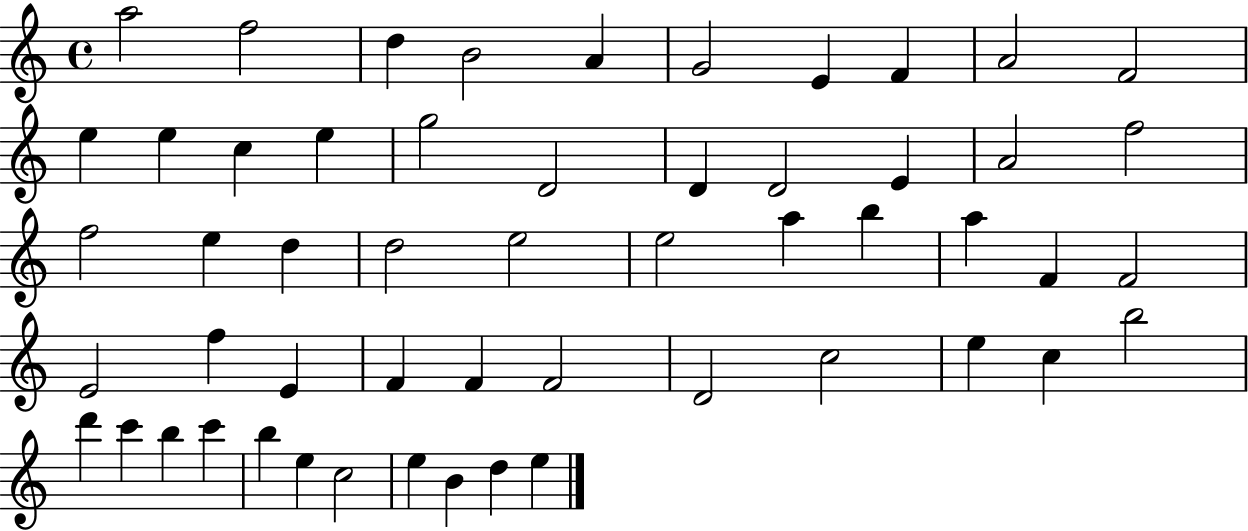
{
  \clef treble
  \time 4/4
  \defaultTimeSignature
  \key c \major
  a''2 f''2 | d''4 b'2 a'4 | g'2 e'4 f'4 | a'2 f'2 | \break e''4 e''4 c''4 e''4 | g''2 d'2 | d'4 d'2 e'4 | a'2 f''2 | \break f''2 e''4 d''4 | d''2 e''2 | e''2 a''4 b''4 | a''4 f'4 f'2 | \break e'2 f''4 e'4 | f'4 f'4 f'2 | d'2 c''2 | e''4 c''4 b''2 | \break d'''4 c'''4 b''4 c'''4 | b''4 e''4 c''2 | e''4 b'4 d''4 e''4 | \bar "|."
}